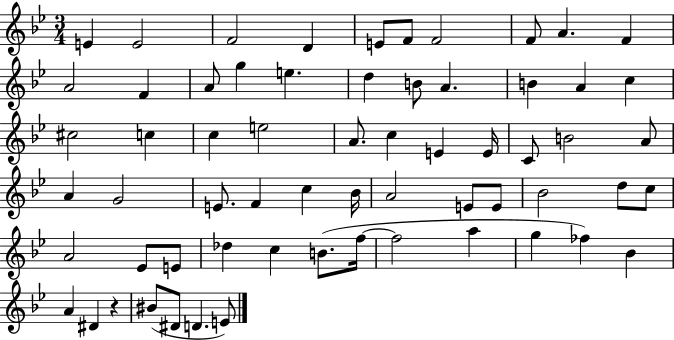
E4/q E4/h F4/h D4/q E4/e F4/e F4/h F4/e A4/q. F4/q A4/h F4/q A4/e G5/q E5/q. D5/q B4/e A4/q. B4/q A4/q C5/q C#5/h C5/q C5/q E5/h A4/e. C5/q E4/q E4/s C4/e B4/h A4/e A4/q G4/h E4/e. F4/q C5/q Bb4/s A4/h E4/e E4/e Bb4/h D5/e C5/e A4/h Eb4/e E4/e Db5/q C5/q B4/e. F5/s F5/h A5/q G5/q Fb5/q Bb4/q A4/q D#4/q R/q B#4/e D#4/e D4/q. E4/e